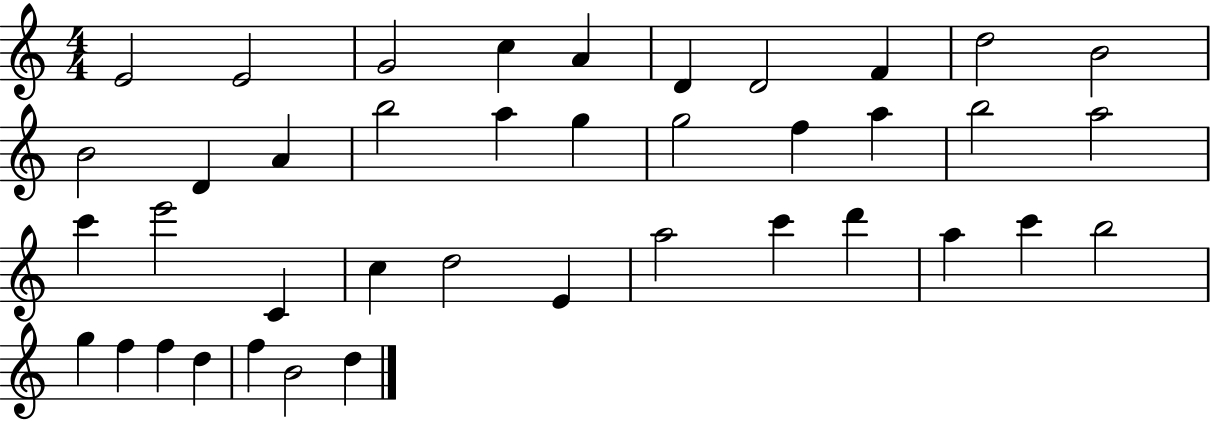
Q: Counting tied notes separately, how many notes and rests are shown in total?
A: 40